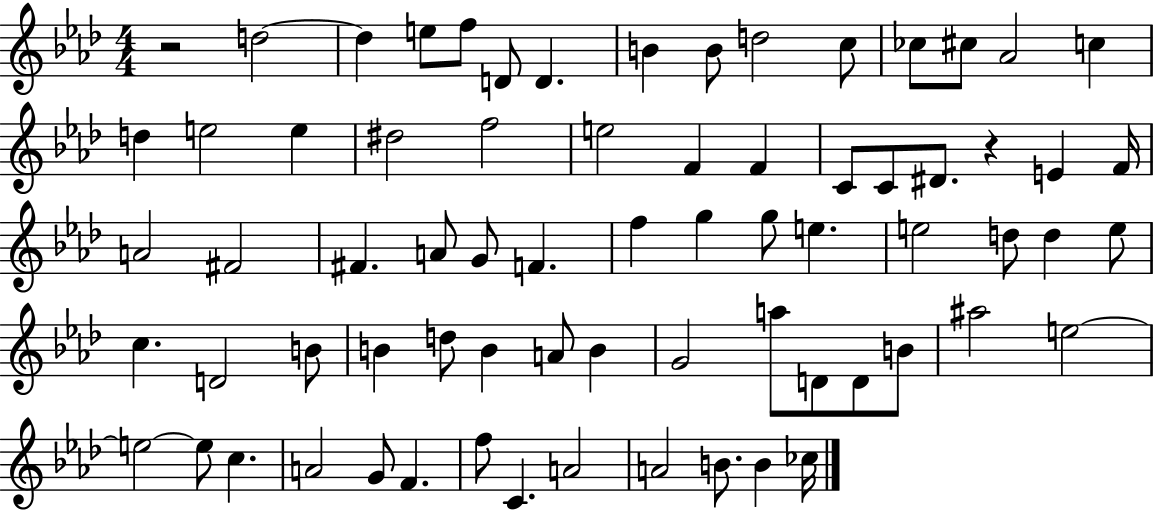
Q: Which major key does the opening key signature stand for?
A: Ab major